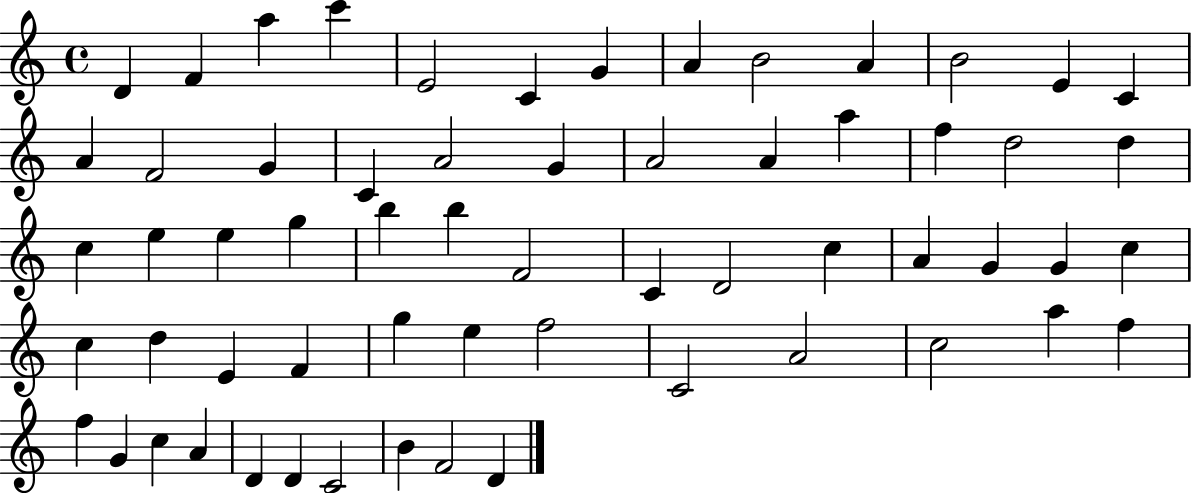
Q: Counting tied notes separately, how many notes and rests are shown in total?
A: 61